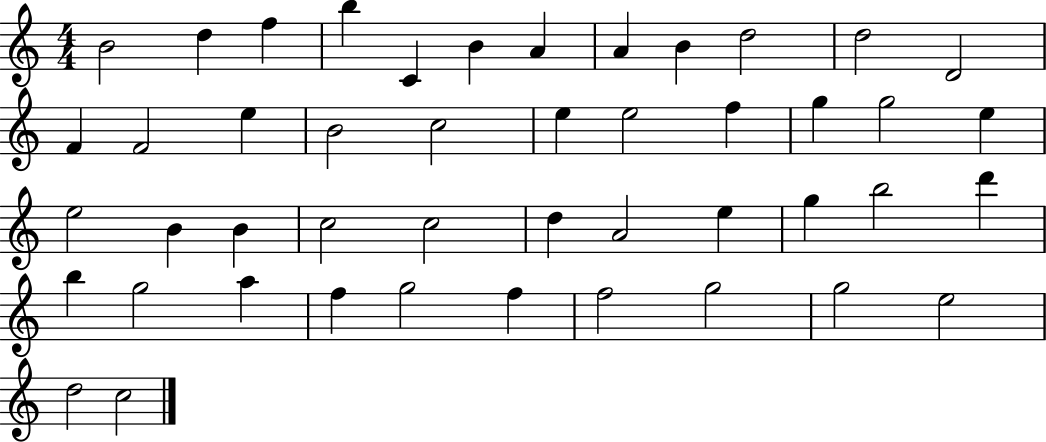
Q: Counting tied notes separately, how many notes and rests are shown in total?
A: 46